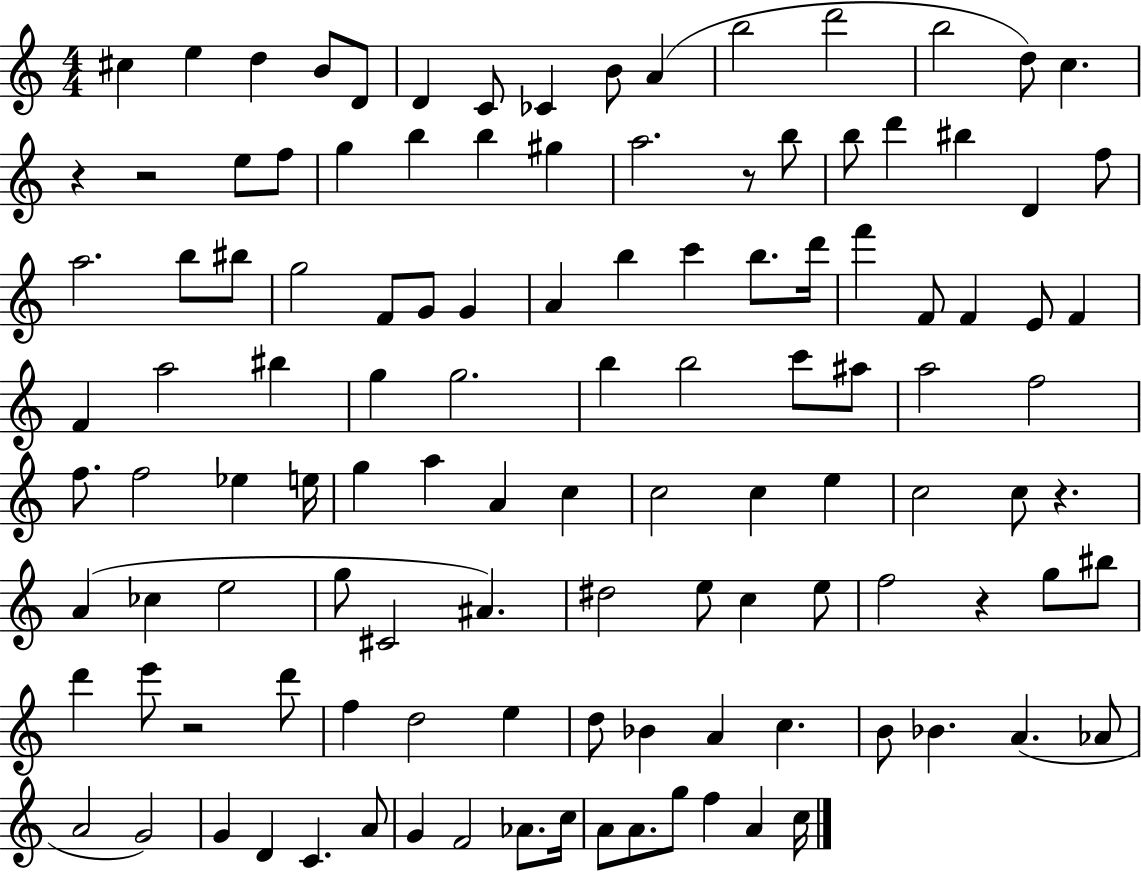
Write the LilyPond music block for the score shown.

{
  \clef treble
  \numericTimeSignature
  \time 4/4
  \key c \major
  cis''4 e''4 d''4 b'8 d'8 | d'4 c'8 ces'4 b'8 a'4( | b''2 d'''2 | b''2 d''8) c''4. | \break r4 r2 e''8 f''8 | g''4 b''4 b''4 gis''4 | a''2. r8 b''8 | b''8 d'''4 bis''4 d'4 f''8 | \break a''2. b''8 bis''8 | g''2 f'8 g'8 g'4 | a'4 b''4 c'''4 b''8. d'''16 | f'''4 f'8 f'4 e'8 f'4 | \break f'4 a''2 bis''4 | g''4 g''2. | b''4 b''2 c'''8 ais''8 | a''2 f''2 | \break f''8. f''2 ees''4 e''16 | g''4 a''4 a'4 c''4 | c''2 c''4 e''4 | c''2 c''8 r4. | \break a'4( ces''4 e''2 | g''8 cis'2 ais'4.) | dis''2 e''8 c''4 e''8 | f''2 r4 g''8 bis''8 | \break d'''4 e'''8 r2 d'''8 | f''4 d''2 e''4 | d''8 bes'4 a'4 c''4. | b'8 bes'4. a'4.( aes'8 | \break a'2 g'2) | g'4 d'4 c'4. a'8 | g'4 f'2 aes'8. c''16 | a'8 a'8. g''8 f''4 a'4 c''16 | \break \bar "|."
}